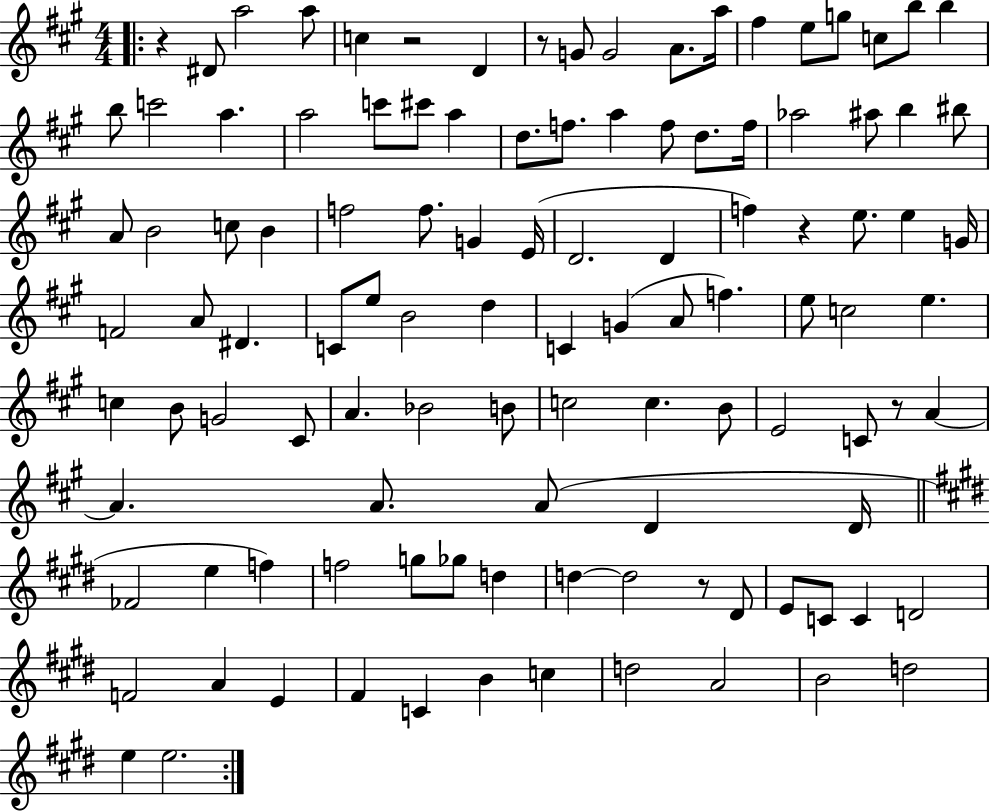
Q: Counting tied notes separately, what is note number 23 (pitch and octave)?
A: D5